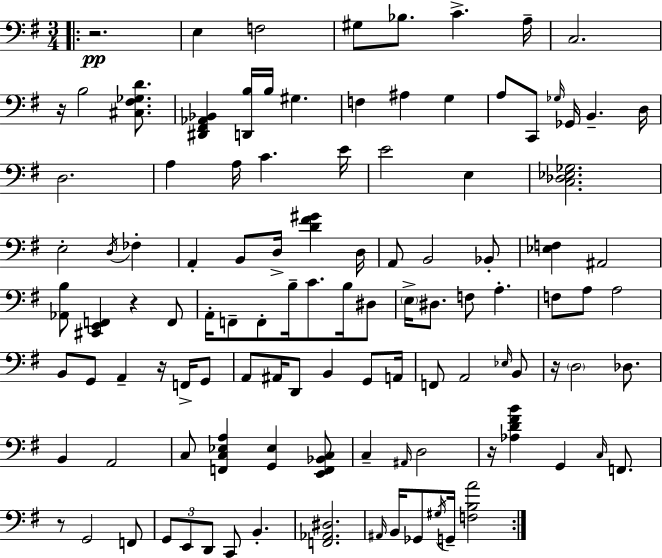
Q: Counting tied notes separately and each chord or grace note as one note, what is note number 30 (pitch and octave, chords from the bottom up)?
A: [C3,Db3,Eb3,Gb3]